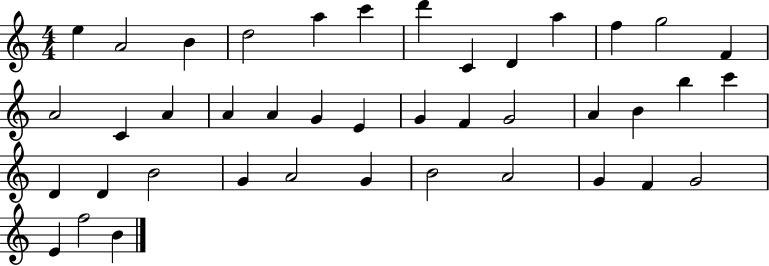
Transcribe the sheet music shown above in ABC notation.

X:1
T:
M:4/4
L:1/8
K:C
e2 A4 B2 | d4 a2 c'2 | d'2 C2 D2 a2 | f2 g4 F2 |
A4 C2 A2 | A2 A2 G2 E2 | G2 F2 G4 | A2 B2 b2 c'2 |
D2 D2 B4 | G2 A4 G2 | B4 A4 | G2 F2 G4 |
E2 f4 B2 |]